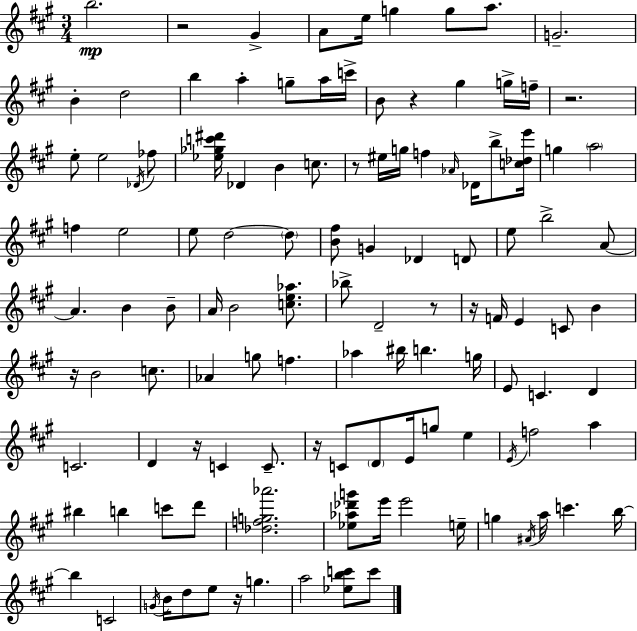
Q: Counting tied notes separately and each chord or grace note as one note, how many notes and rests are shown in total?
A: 118